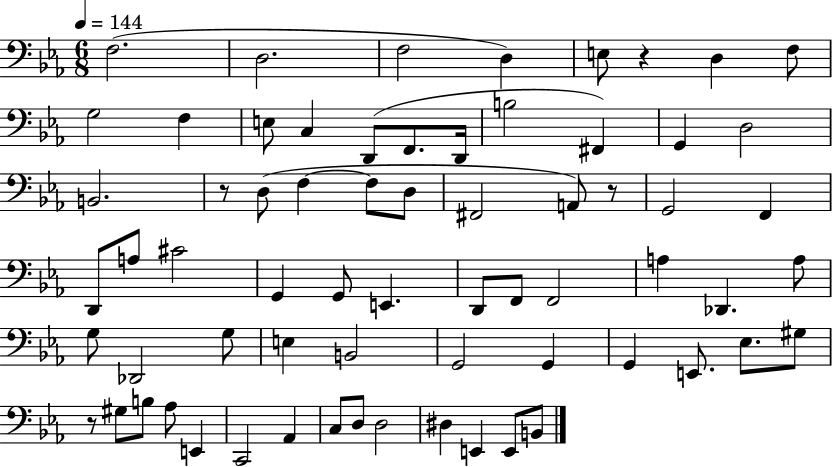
{
  \clef bass
  \numericTimeSignature
  \time 6/8
  \key ees \major
  \tempo 4 = 144
  f2.( | d2. | f2 d4) | e8 r4 d4 f8 | \break g2 f4 | e8 c4 d,8( f,8. d,16 | b2 fis,4) | g,4 d2 | \break b,2. | r8 d8( f4~ f8 d8 | fis,2 a,8) r8 | g,2 f,4 | \break d,8 a8 cis'2 | g,4 g,8 e,4. | d,8 f,8 f,2 | a4 des,4. a8 | \break g8 des,2 g8 | e4 b,2 | g,2 g,4 | g,4 e,8. ees8. gis8 | \break r8 gis8 b8 aes8 e,4 | c,2 aes,4 | c8 d8 d2 | dis4 e,4 e,8 b,8 | \break \bar "|."
}